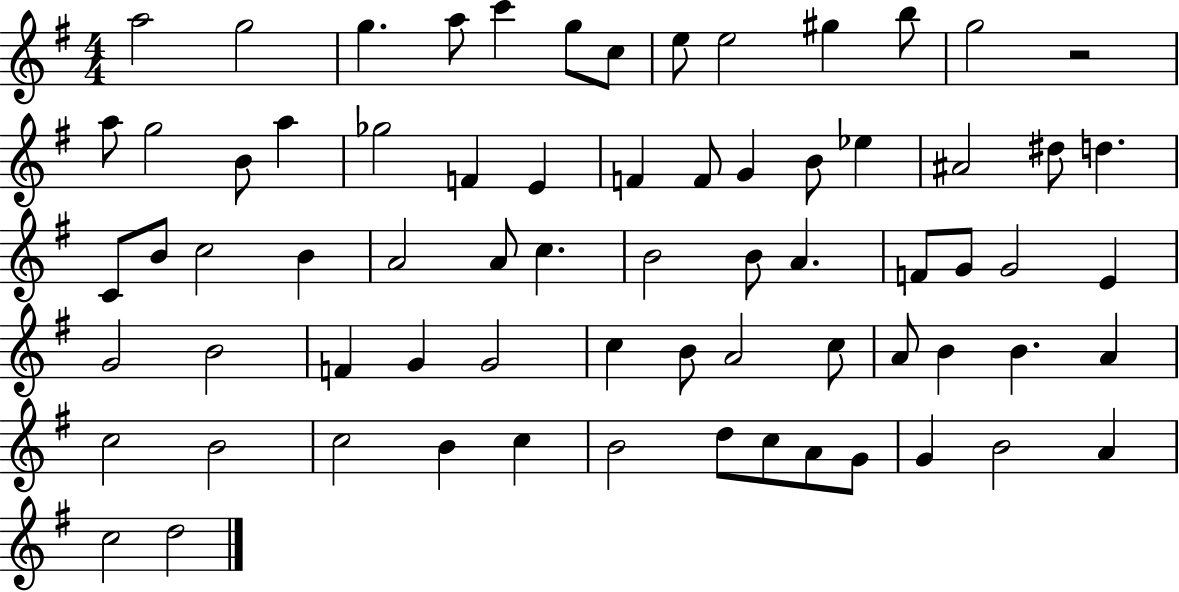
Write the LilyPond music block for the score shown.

{
  \clef treble
  \numericTimeSignature
  \time 4/4
  \key g \major
  a''2 g''2 | g''4. a''8 c'''4 g''8 c''8 | e''8 e''2 gis''4 b''8 | g''2 r2 | \break a''8 g''2 b'8 a''4 | ges''2 f'4 e'4 | f'4 f'8 g'4 b'8 ees''4 | ais'2 dis''8 d''4. | \break c'8 b'8 c''2 b'4 | a'2 a'8 c''4. | b'2 b'8 a'4. | f'8 g'8 g'2 e'4 | \break g'2 b'2 | f'4 g'4 g'2 | c''4 b'8 a'2 c''8 | a'8 b'4 b'4. a'4 | \break c''2 b'2 | c''2 b'4 c''4 | b'2 d''8 c''8 a'8 g'8 | g'4 b'2 a'4 | \break c''2 d''2 | \bar "|."
}